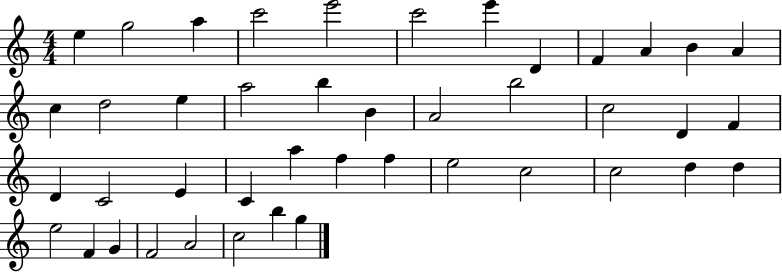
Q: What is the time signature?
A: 4/4